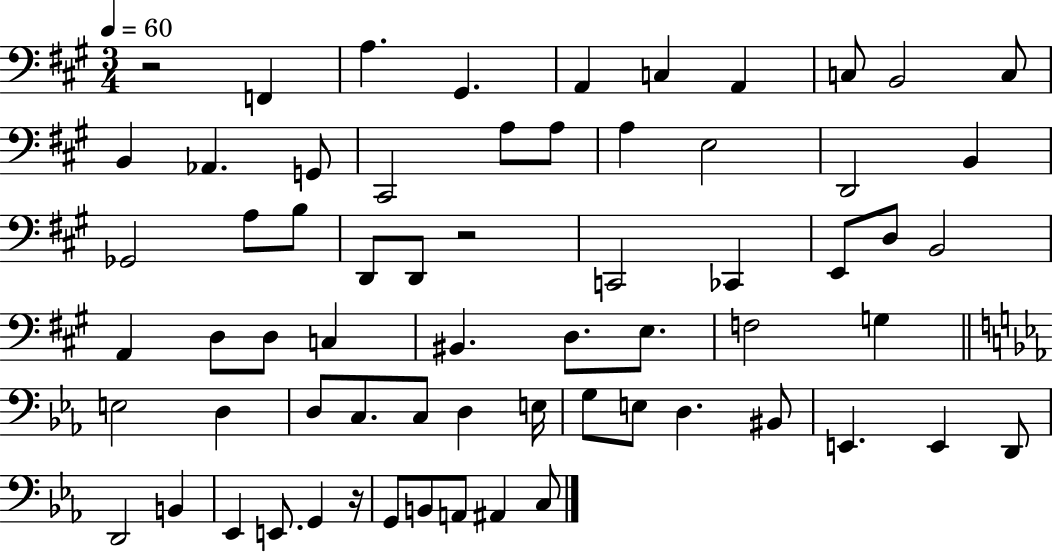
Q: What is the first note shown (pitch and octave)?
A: F2